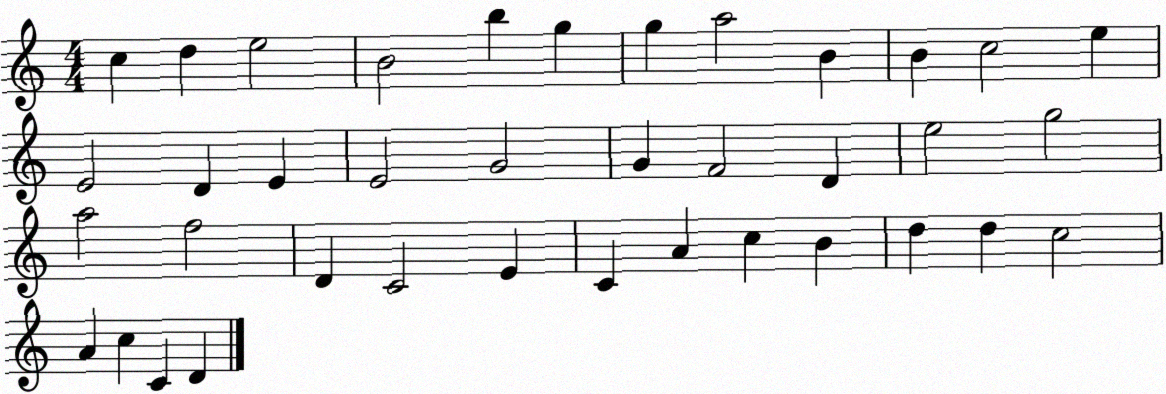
X:1
T:
M:4/4
L:1/8
K:C
c2 d2 e4 | B4 b2 g2 | g2 a4 B2 | B2 c4 e2 |
E4 D2 E2 | E4 G4 | G2 F4 D2 | e4 g4 |
a4 f4 | D2 C4 E2 | C2 A2 c2 B2 | d2 d2 c4 |
A2 c2 C2 D2 |]